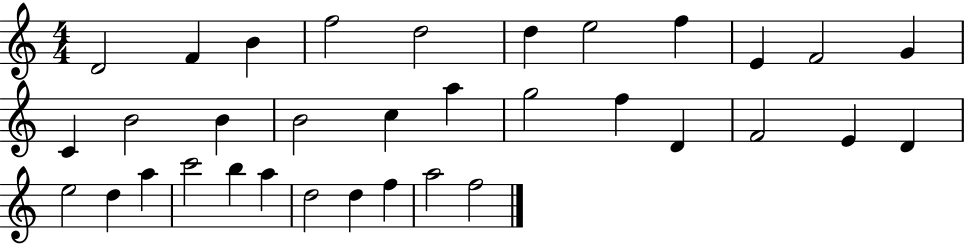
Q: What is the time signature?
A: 4/4